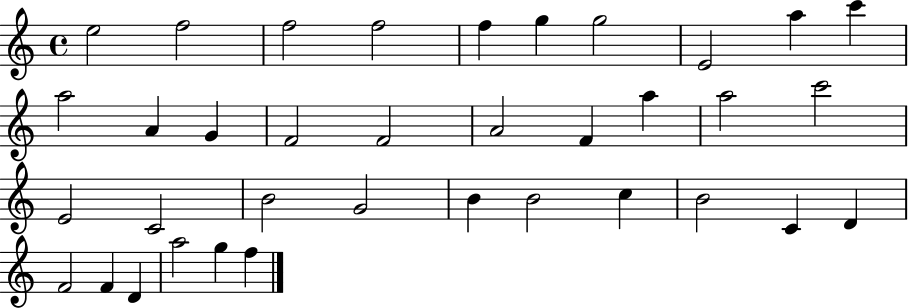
E5/h F5/h F5/h F5/h F5/q G5/q G5/h E4/h A5/q C6/q A5/h A4/q G4/q F4/h F4/h A4/h F4/q A5/q A5/h C6/h E4/h C4/h B4/h G4/h B4/q B4/h C5/q B4/h C4/q D4/q F4/h F4/q D4/q A5/h G5/q F5/q